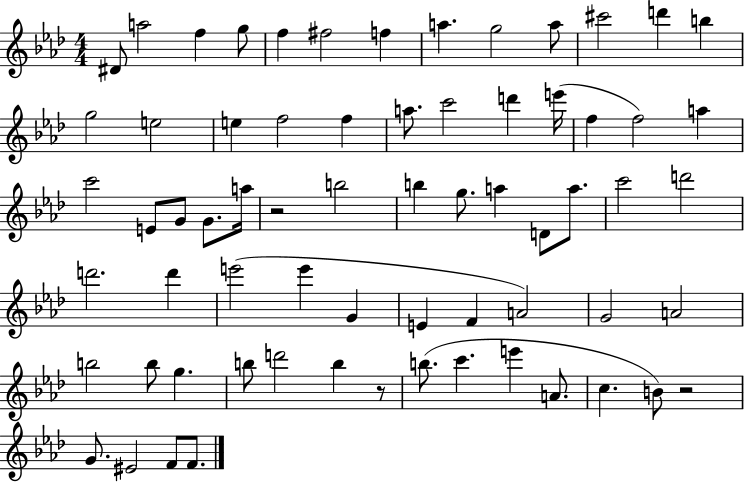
D#4/e A5/h F5/q G5/e F5/q F#5/h F5/q A5/q. G5/h A5/e C#6/h D6/q B5/q G5/h E5/h E5/q F5/h F5/q A5/e. C6/h D6/q E6/s F5/q F5/h A5/q C6/h E4/e G4/e G4/e. A5/s R/h B5/h B5/q G5/e. A5/q D4/e A5/e. C6/h D6/h D6/h. D6/q E6/h E6/q G4/q E4/q F4/q A4/h G4/h A4/h B5/h B5/e G5/q. B5/e D6/h B5/q R/e B5/e. C6/q. E6/q A4/e. C5/q. B4/e R/h G4/e. E#4/h F4/e F4/e.